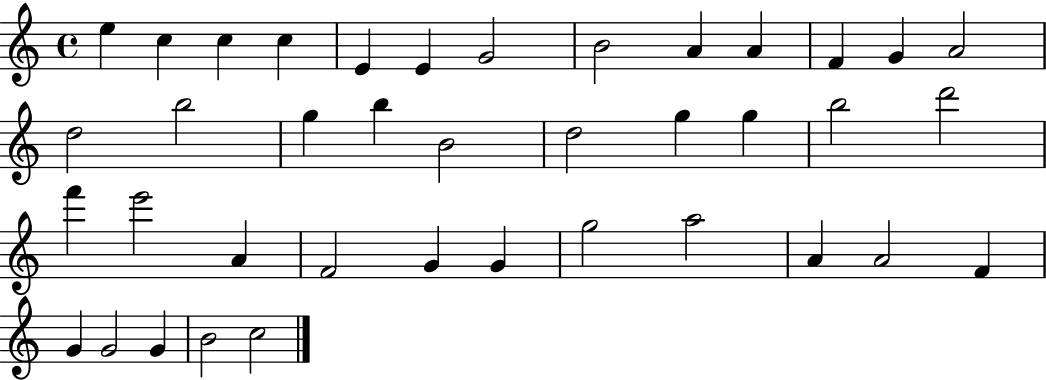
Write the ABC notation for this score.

X:1
T:
M:C
L:1/8
K:C
e2 c2 c2 c2 | E2 E2 G4 | B4 A2 A2 | F2 G2 A4 |
d4 b4 | g2 b2 B4 | d4 g2 g2 | b4 d'4 |
f'2 e'4 A2 | F4 G2 G2 | g4 a4 | A2 A4 F2 |
G2 G4 G2 | B4 c4 |]